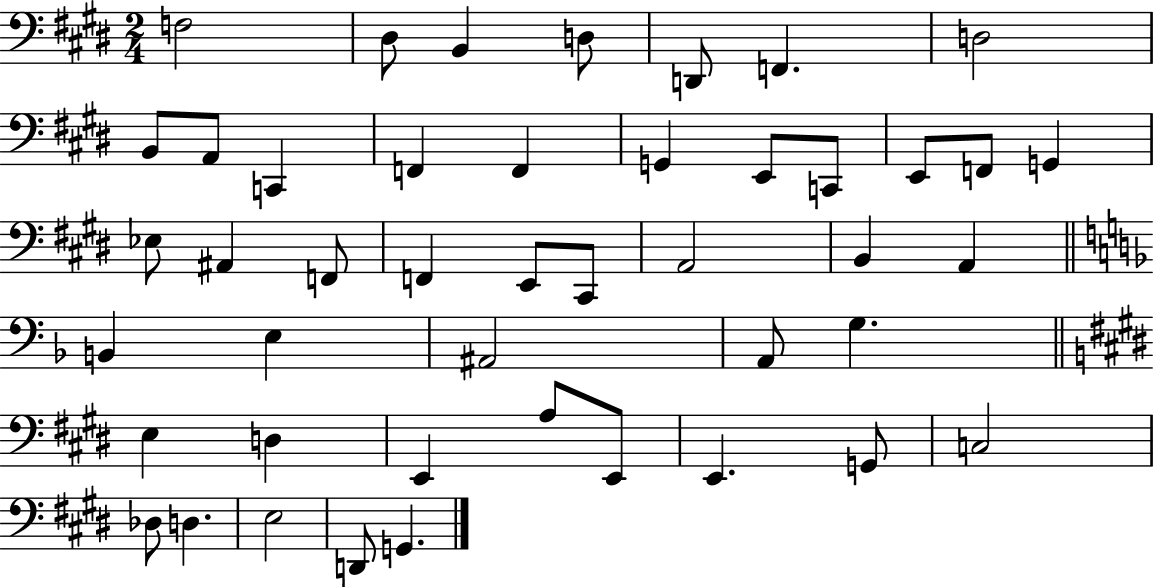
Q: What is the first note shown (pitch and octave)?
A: F3